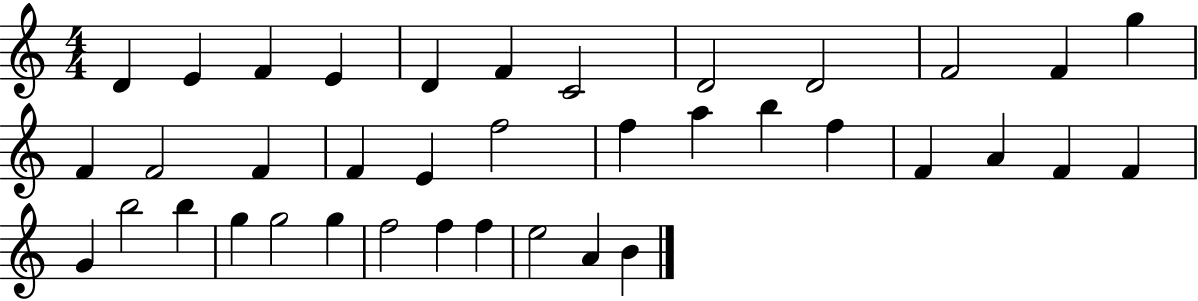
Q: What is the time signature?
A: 4/4